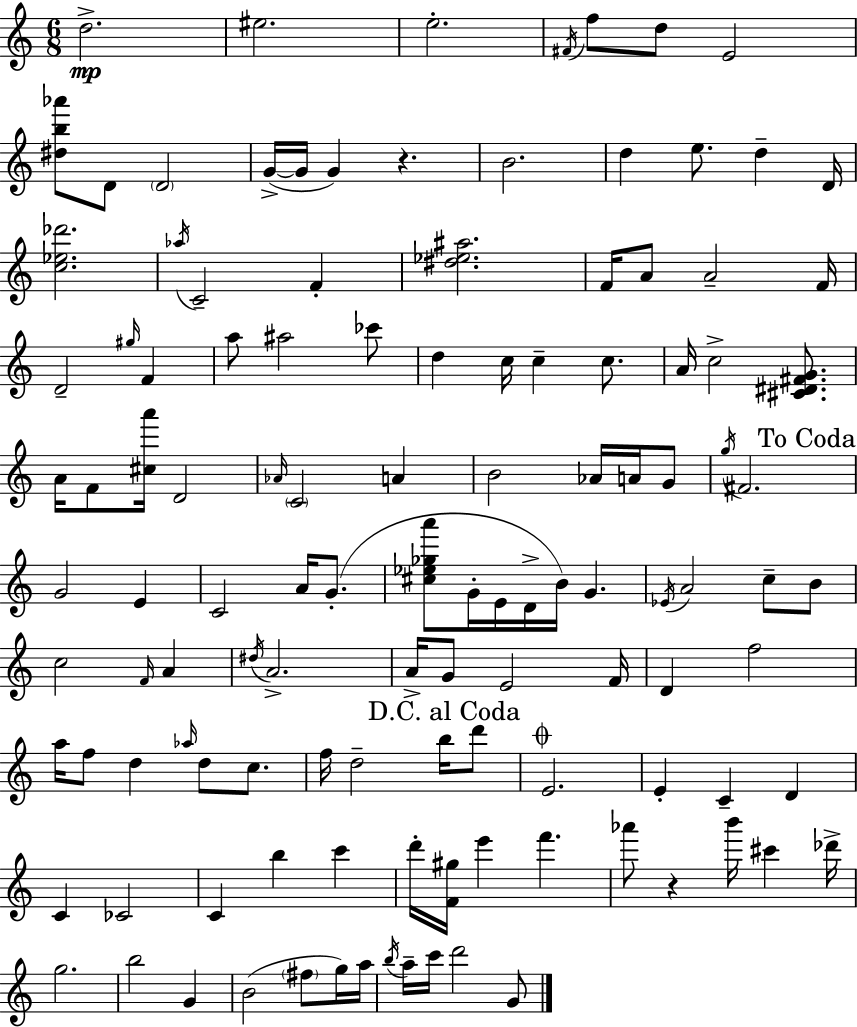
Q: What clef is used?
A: treble